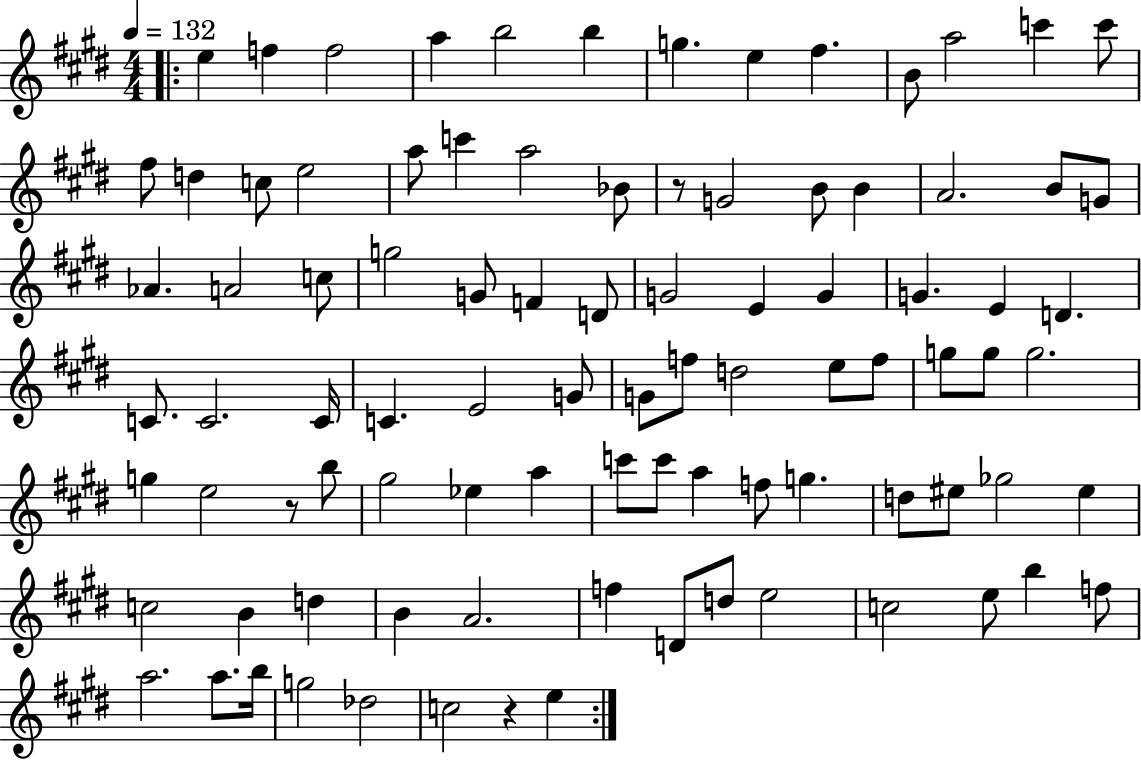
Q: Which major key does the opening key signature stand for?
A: E major